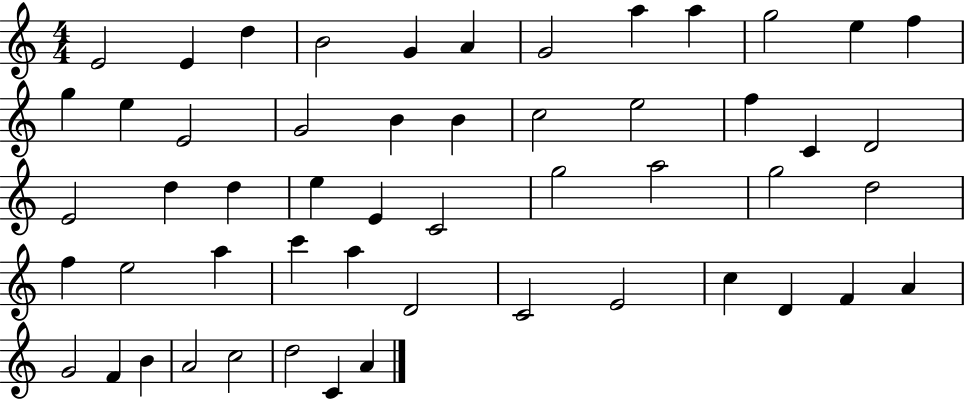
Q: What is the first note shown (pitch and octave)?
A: E4